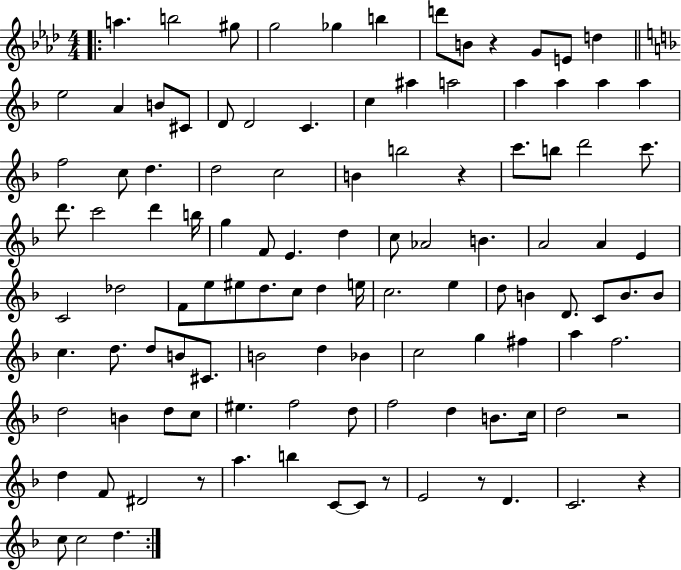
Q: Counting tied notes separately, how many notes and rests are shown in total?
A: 112